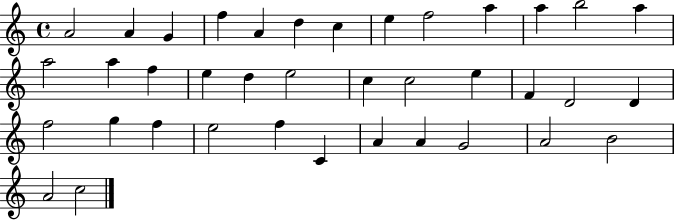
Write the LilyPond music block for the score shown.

{
  \clef treble
  \time 4/4
  \defaultTimeSignature
  \key c \major
  a'2 a'4 g'4 | f''4 a'4 d''4 c''4 | e''4 f''2 a''4 | a''4 b''2 a''4 | \break a''2 a''4 f''4 | e''4 d''4 e''2 | c''4 c''2 e''4 | f'4 d'2 d'4 | \break f''2 g''4 f''4 | e''2 f''4 c'4 | a'4 a'4 g'2 | a'2 b'2 | \break a'2 c''2 | \bar "|."
}